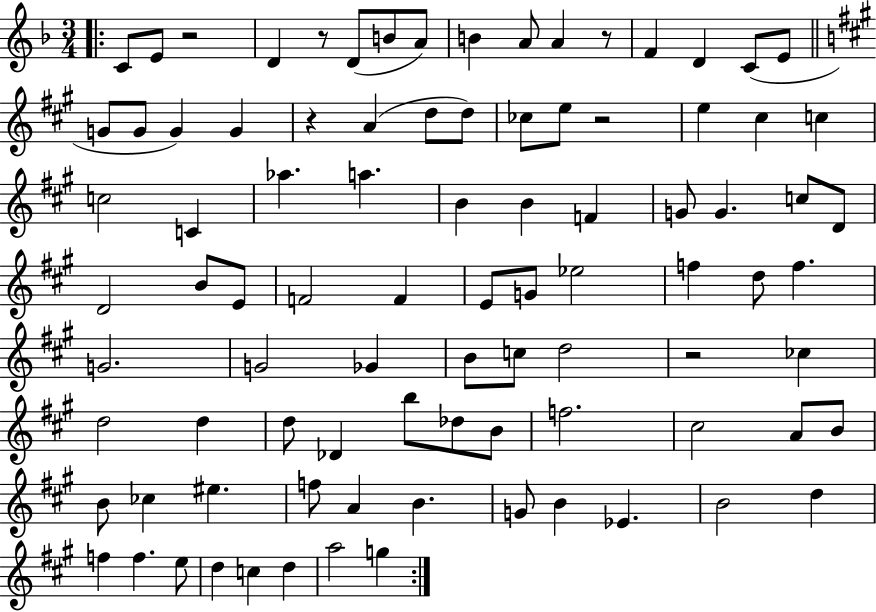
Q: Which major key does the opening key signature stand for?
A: F major